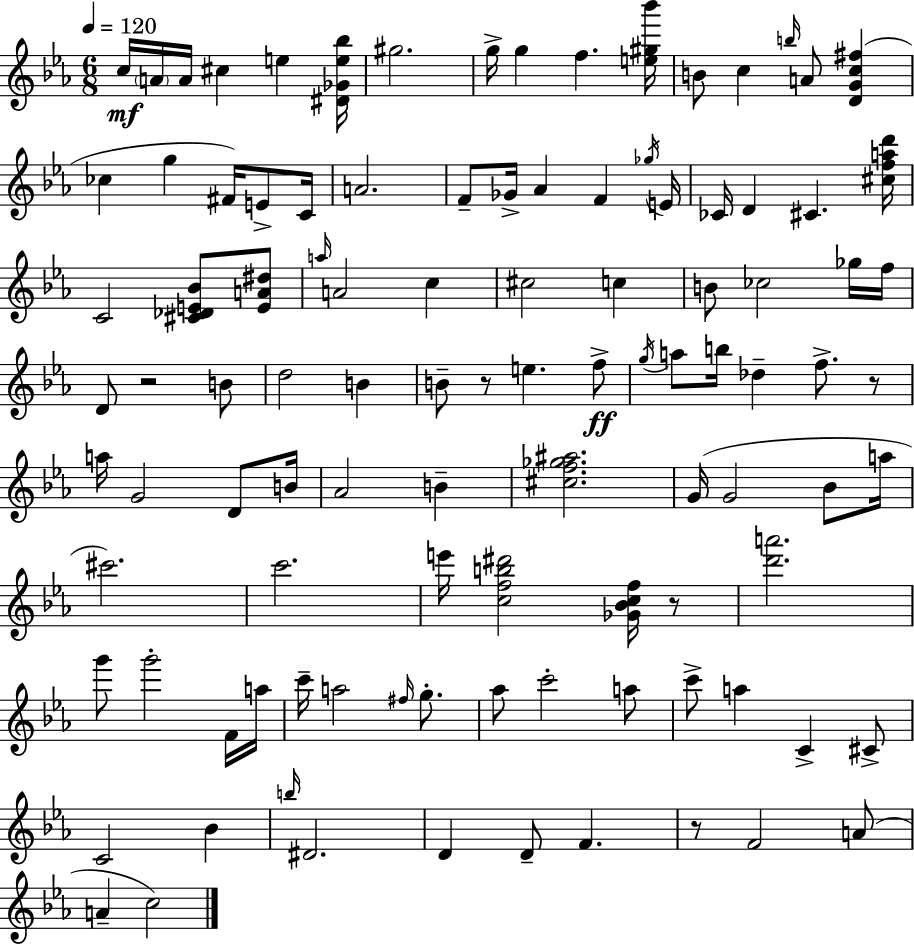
C5/s A4/s A4/s C#5/q E5/q [D#4,Gb4,E5,Bb5]/s G#5/h. G5/s G5/q F5/q. [E5,G#5,Bb6]/s B4/e C5/q {B5/s} A4/e [D4,G4,C5,F#5]/q Cb5/q G5/q F#4/s E4/e C4/s A4/h. F4/e Gb4/s Ab4/q F4/q {Gb5/s} E4/s Cb4/s D4/q C#4/q. [C#5,F5,A5,D6]/s C4/h [C#4,Db4,E4,Bb4]/e [E4,A4,D#5]/e {A5/s} A4/h C5/q C#5/h C5/q B4/e Cb5/h Gb5/s F5/s D4/e R/h B4/e D5/h B4/q B4/e R/e E5/q. F5/e {G5/s} A5/e B5/s Db5/q F5/e. R/e A5/s G4/h D4/e B4/s Ab4/h B4/q [C#5,F5,Gb5,A#5]/h. G4/s G4/h Bb4/e A5/s C#6/h. C6/h. E6/s [C5,F5,B5,D#6]/h [Gb4,Bb4,C5,F5]/s R/e [D6,A6]/h. G6/e G6/h F4/s A5/s C6/s A5/h {F#5/s} G5/e. Ab5/e C6/h A5/e C6/e A5/q C4/q C#4/e C4/h Bb4/q {B5/s} D#4/h. D4/q D4/e F4/q. R/e F4/h A4/e A4/q C5/h